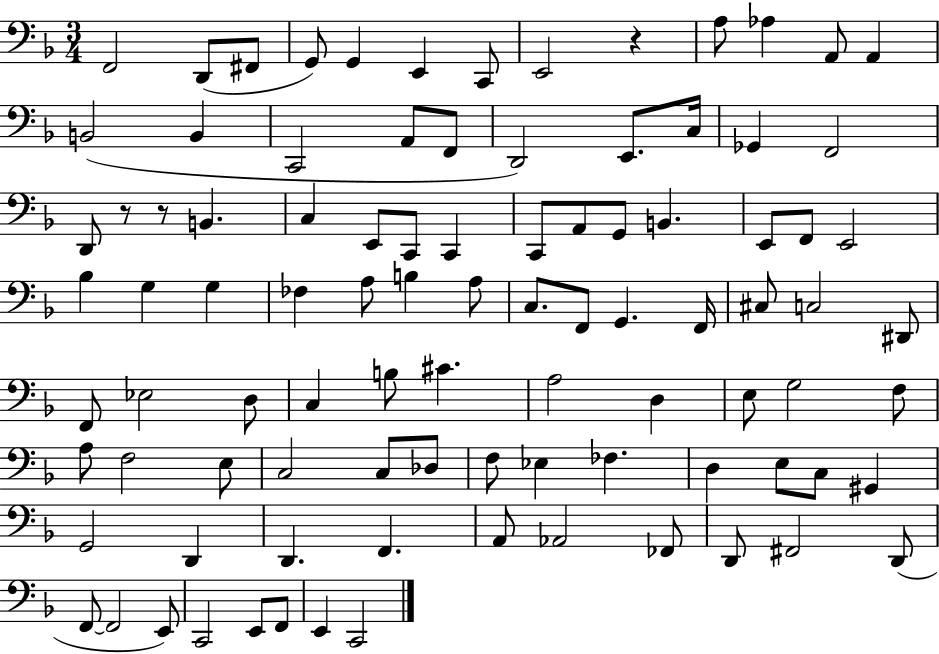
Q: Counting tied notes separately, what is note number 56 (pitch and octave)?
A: A3